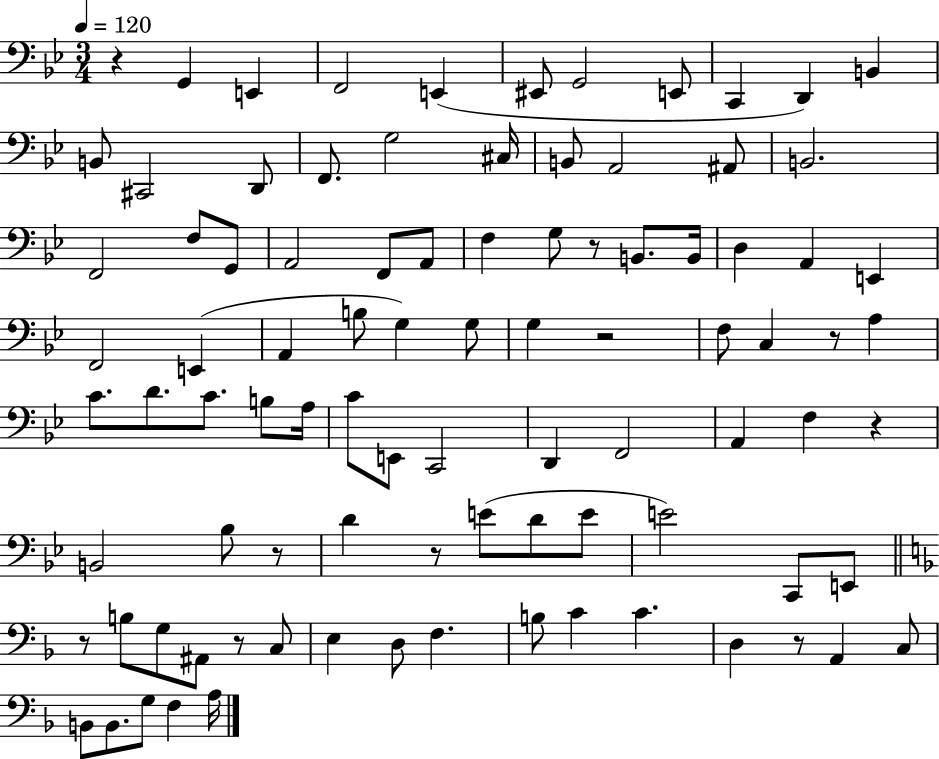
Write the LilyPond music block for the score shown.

{
  \clef bass
  \numericTimeSignature
  \time 3/4
  \key bes \major
  \tempo 4 = 120
  r4 g,4 e,4 | f,2 e,4( | eis,8 g,2 e,8 | c,4 d,4) b,4 | \break b,8 cis,2 d,8 | f,8. g2 cis16 | b,8 a,2 ais,8 | b,2. | \break f,2 f8 g,8 | a,2 f,8 a,8 | f4 g8 r8 b,8. b,16 | d4 a,4 e,4 | \break f,2 e,4( | a,4 b8 g4) g8 | g4 r2 | f8 c4 r8 a4 | \break c'8. d'8. c'8. b8 a16 | c'8 e,8 c,2 | d,4 f,2 | a,4 f4 r4 | \break b,2 bes8 r8 | d'4 r8 e'8( d'8 e'8 | e'2) c,8 e,8 | \bar "||" \break \key f \major r8 b8 g8 ais,8 r8 c8 | e4 d8 f4. | b8 c'4 c'4. | d4 r8 a,4 c8 | \break b,8 b,8. g8 f4 a16 | \bar "|."
}